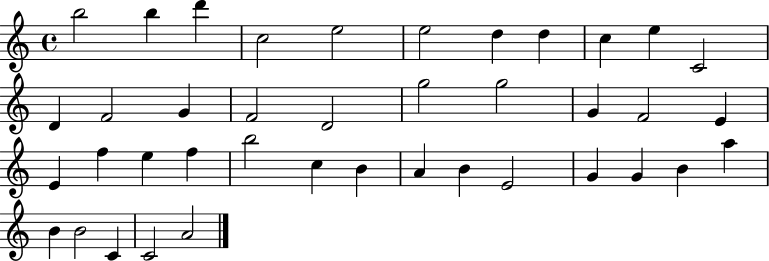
B5/h B5/q D6/q C5/h E5/h E5/h D5/q D5/q C5/q E5/q C4/h D4/q F4/h G4/q F4/h D4/h G5/h G5/h G4/q F4/h E4/q E4/q F5/q E5/q F5/q B5/h C5/q B4/q A4/q B4/q E4/h G4/q G4/q B4/q A5/q B4/q B4/h C4/q C4/h A4/h